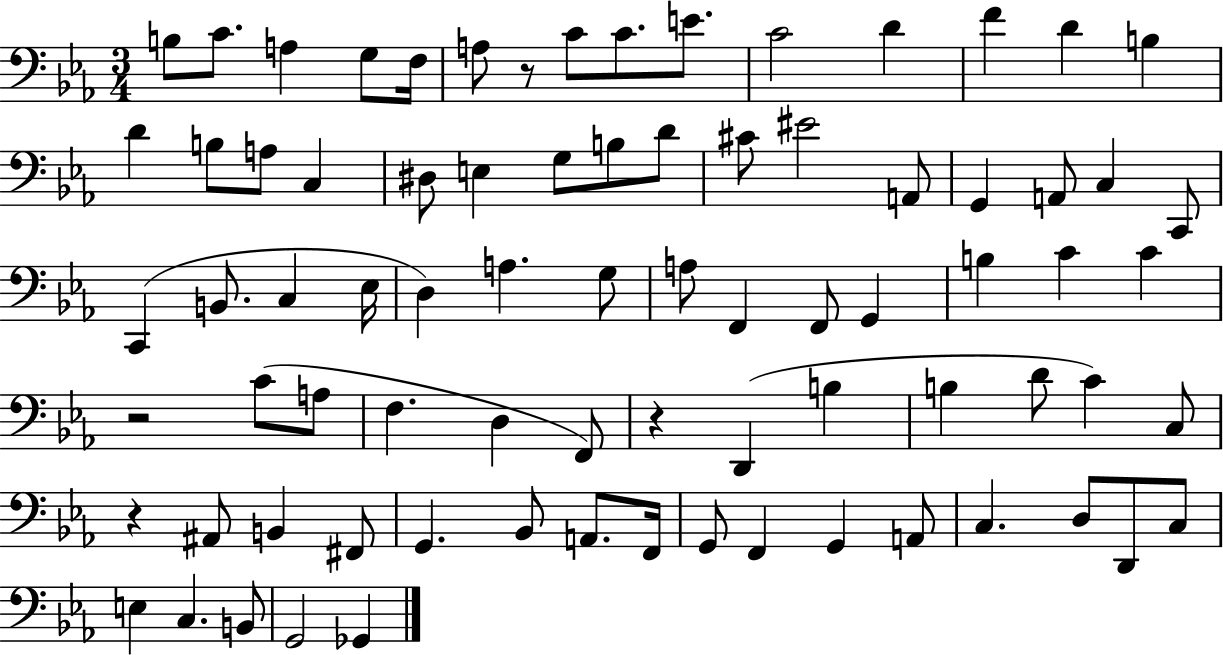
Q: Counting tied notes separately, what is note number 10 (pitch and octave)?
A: C4